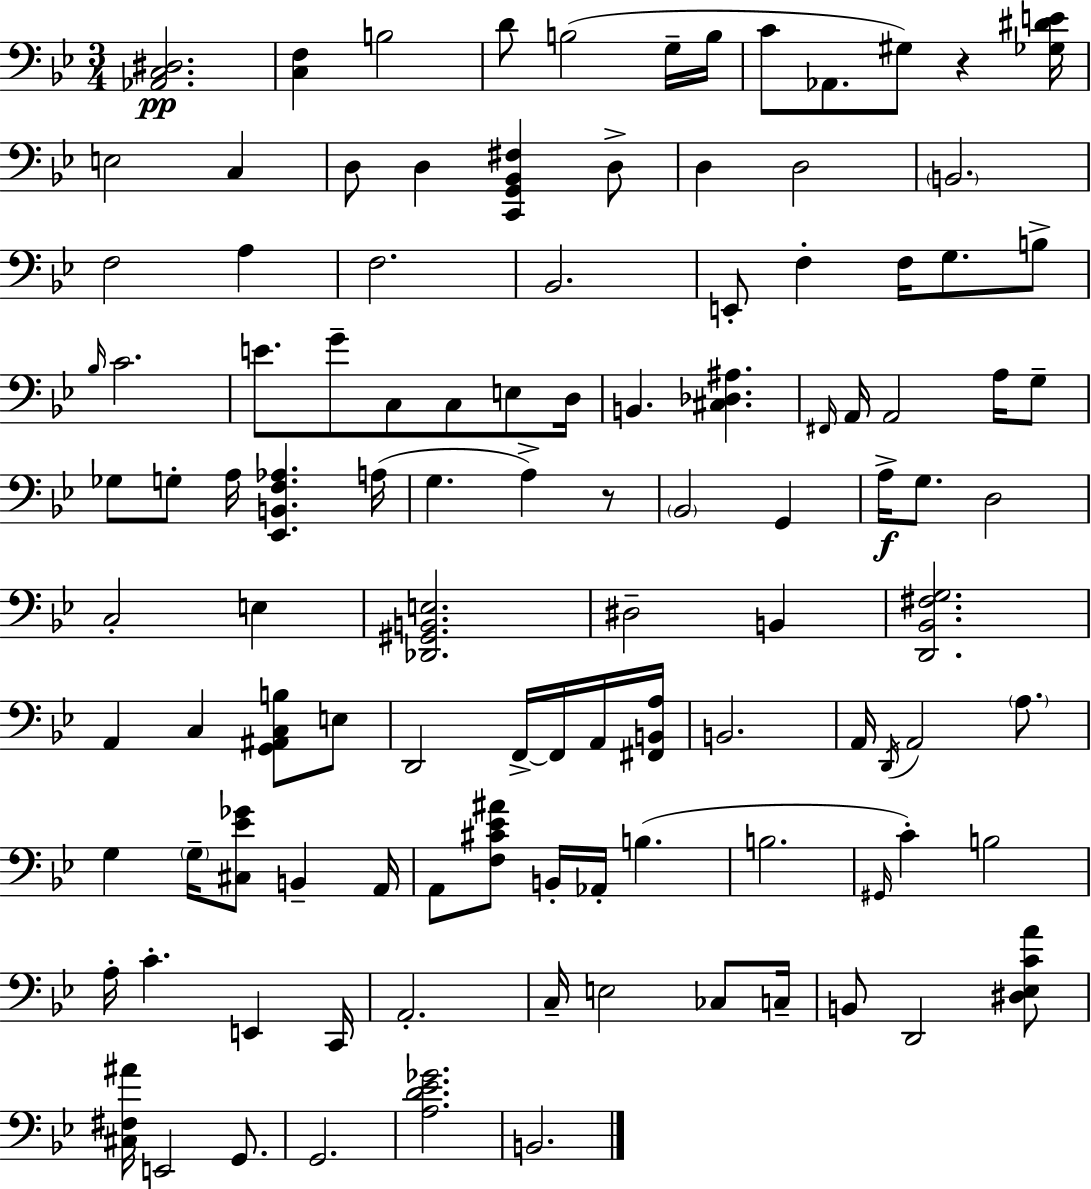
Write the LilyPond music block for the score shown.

{
  \clef bass
  \numericTimeSignature
  \time 3/4
  \key g \minor
  <aes, c dis>2.\pp | <c f>4 b2 | d'8 b2( g16-- b16 | c'8 aes,8. gis8) r4 <ges dis' e'>16 | \break e2 c4 | d8 d4 <c, g, bes, fis>4 d8-> | d4 d2 | \parenthesize b,2. | \break f2 a4 | f2. | bes,2. | e,8-. f4-. f16 g8. b8-> | \break \grace { bes16 } c'2. | e'8. g'8-- c8 c8 e8 d16 | b,4. <cis des ais>4. | \grace { fis,16 } a,16 a,2 a16 g8-- | \break ges8 g8-. a16 <ees, b, f aes>4. a16( | g4. a4->) r8 | \parenthesize bes,2 g,4 | a16->\f g8. d2 | \break c2-. e4 | <des, gis, b, e>2. | dis2-- b,4 | <d, bes, fis g>2. | \break a,4 c4 <g, ais, c b>8 e8 | d,2 f,16->~ f,16 a,16 <fis, b, a>16 | b,2. | a,16 \acciaccatura { d,16 } a,2 \parenthesize a8. | \break g4 \parenthesize g16-- <cis ees' ges'>8 b,4-- a,16 | a,8 <f cis' ees' ais'>8 b,16-. aes,16-. b4.( | b2. | \grace { gis,16 } c'4-.) b2 | \break a16-. c'4.-. e,4 c,16 | a,2.-. | c16-- e2 ces8 c16-- | b,8 d,2 <dis ees c' a'>8 | \break <cis fis ais'>16 e,2 g,8. | g,2. | <a d' ees' ges'>2. | b,2. | \break \bar "|."
}